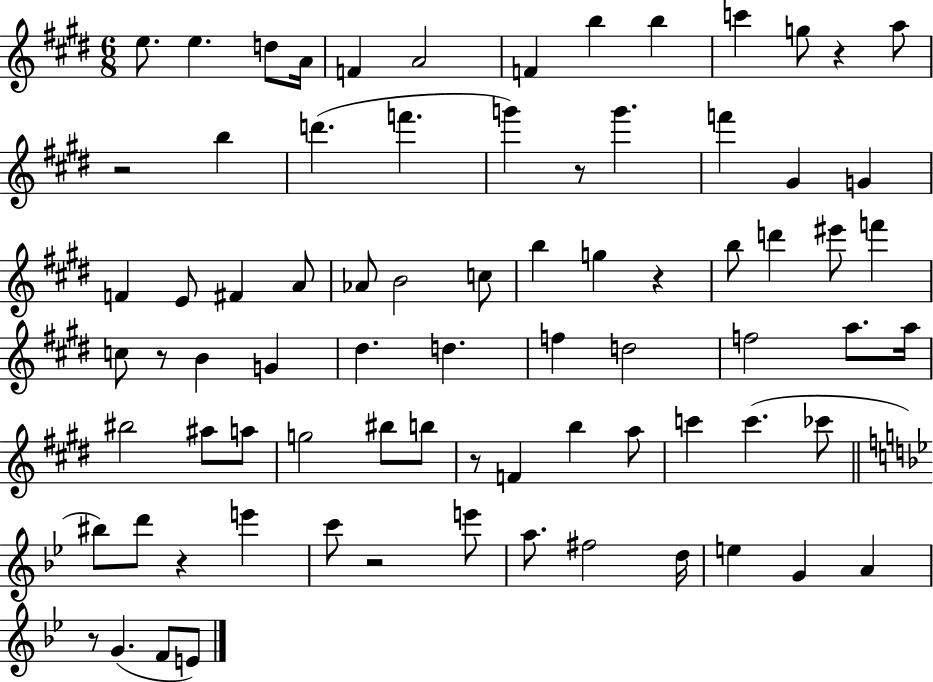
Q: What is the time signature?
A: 6/8